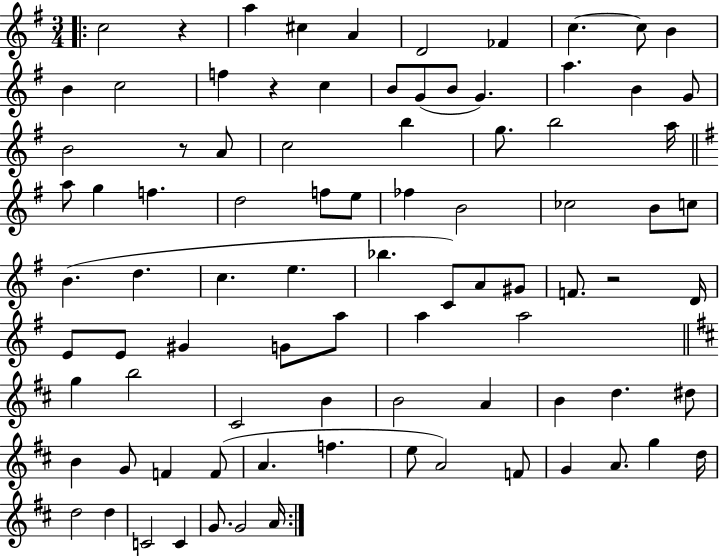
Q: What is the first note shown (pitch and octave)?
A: C5